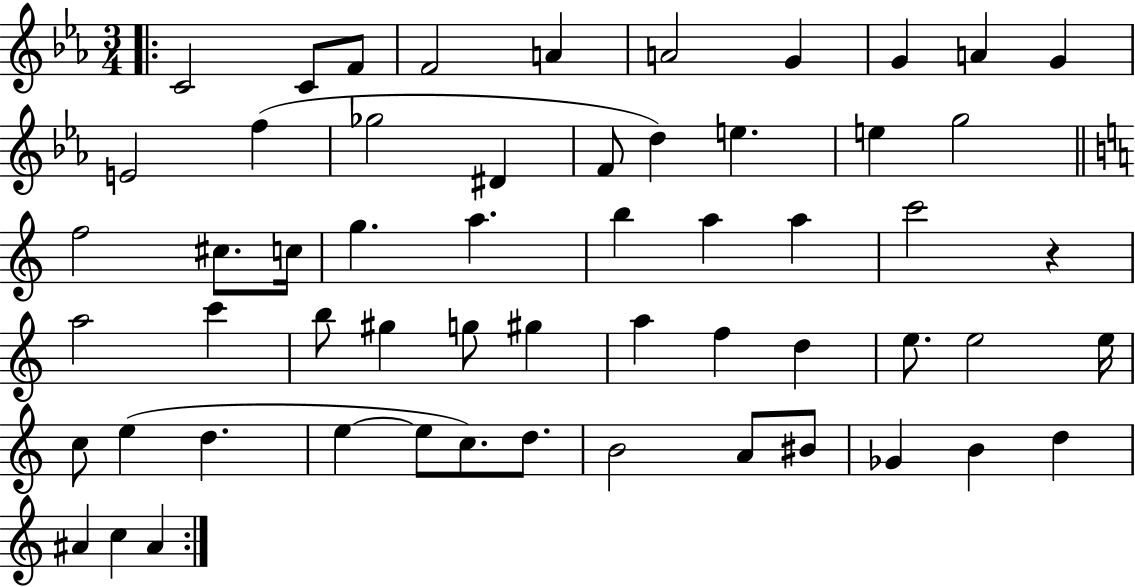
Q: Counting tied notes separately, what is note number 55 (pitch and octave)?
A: C5